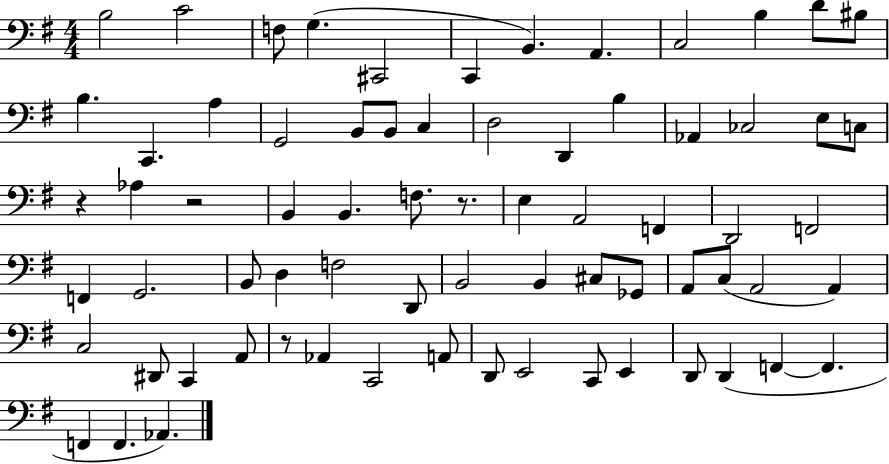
B3/h C4/h F3/e G3/q. C#2/h C2/q B2/q. A2/q. C3/h B3/q D4/e B#3/e B3/q. C2/q. A3/q G2/h B2/e B2/e C3/q D3/h D2/q B3/q Ab2/q Cb3/h E3/e C3/e R/q Ab3/q R/h B2/q B2/q. F3/e. R/e. E3/q A2/h F2/q D2/h F2/h F2/q G2/h. B2/e D3/q F3/h D2/e B2/h B2/q C#3/e Gb2/e A2/e C3/e A2/h A2/q C3/h D#2/e C2/q A2/e R/e Ab2/q C2/h A2/e D2/e E2/h C2/e E2/q D2/e D2/q F2/q F2/q. F2/q F2/q. Ab2/q.